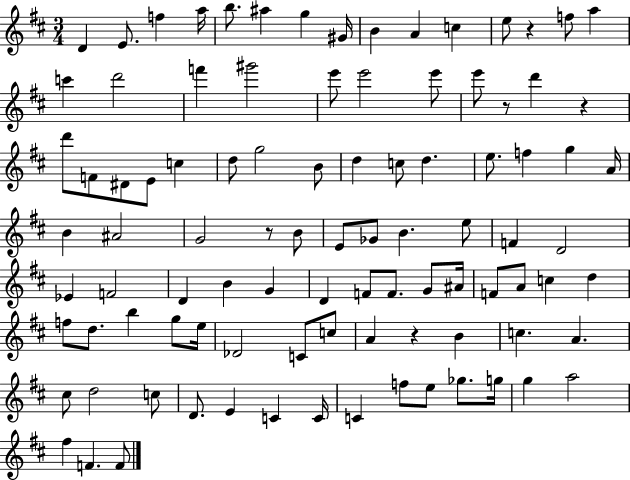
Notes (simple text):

D4/q E4/e. F5/q A5/s B5/e. A#5/q G5/q G#4/s B4/q A4/q C5/q E5/e R/q F5/e A5/q C6/q D6/h F6/q G#6/h E6/e E6/h E6/e E6/e R/e D6/q R/q D6/e F4/e D#4/e E4/e C5/q D5/e G5/h B4/e D5/q C5/e D5/q. E5/e. F5/q G5/q A4/s B4/q A#4/h G4/h R/e B4/e E4/e Gb4/e B4/q. E5/e F4/q D4/h Eb4/q F4/h D4/q B4/q G4/q D4/q F4/e F4/e. G4/e A#4/s F4/e A4/e C5/q D5/q F5/e D5/e. B5/q G5/e E5/s Db4/h C4/e C5/e A4/q R/q B4/q C5/q. A4/q. C#5/e D5/h C5/e D4/e. E4/q C4/q C4/s C4/q F5/e E5/e Gb5/e. G5/s G5/q A5/h F#5/q F4/q. F4/e